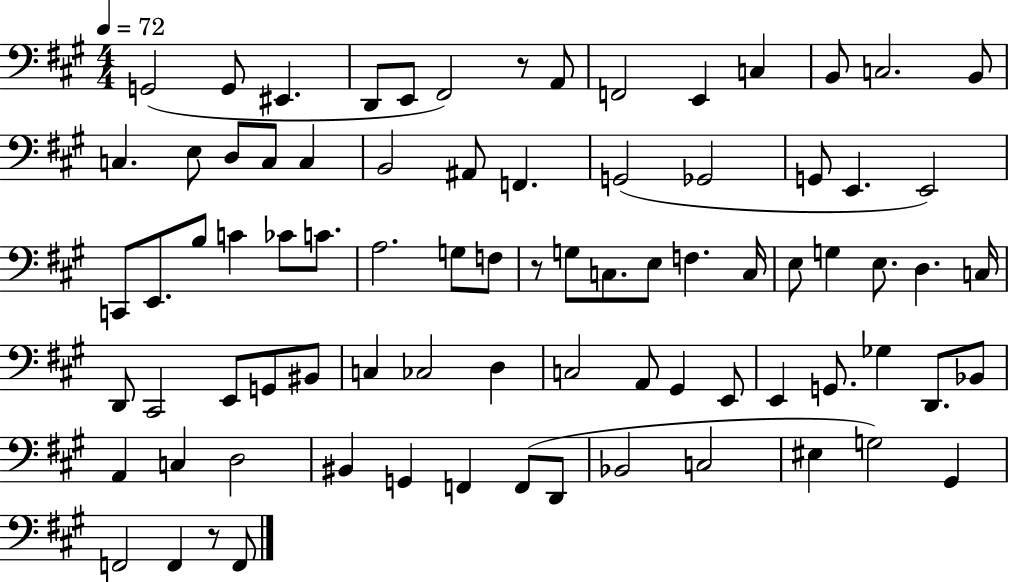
X:1
T:
M:4/4
L:1/8
Q:1/4=72
K:A clef=bass
(=G,,4 =G,, ^E,,3 | D,, E,, F,,4) z A,, | =F,,4 E,,2 =C,2 | B,, =C,6 B,, |
=C,3 E, D, =C, =C,2 | B,,4 ^A,, =F,,3 | (=G,,4 _G,,4 | =G,, E,,3 E,,4) |
=C,, E,,3/2 B, =C2 _C =C3/2 | A,6 =G, =F, | z =G, =C,3/2 E, =F,3 =C,/2 | E, =G,2 E,3/2 D,3 =C,/2 |
D,, C,,4 E,, =G,, ^B,, | =C,2 _C,4 D,2 | =C,4 A,, G,,2 E,, | E,,2 =G,,3/2 _G,2 D,,3/2 _B,, |
A,,2 =C,2 D,4 | ^B,,2 =G,,2 =F,,2 (=F,, D,, | _B,,4 =C,4 | ^E,2 =G,4) ^G,,2 |
=F,,4 =F,,2 z =F,, |]